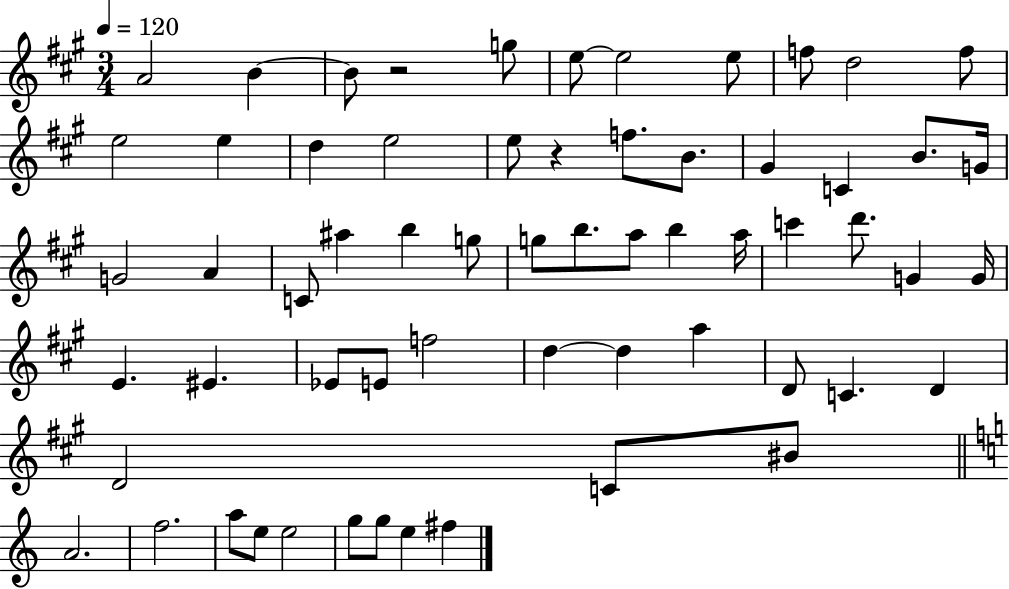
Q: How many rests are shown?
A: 2